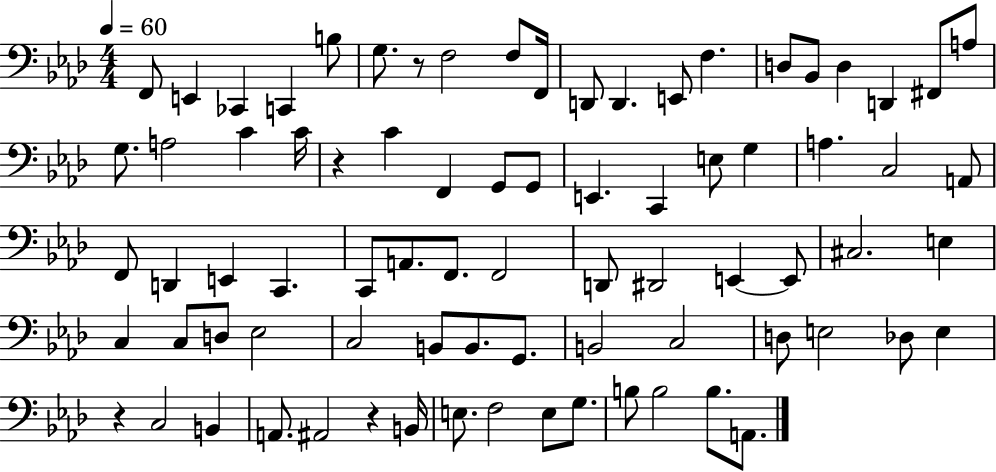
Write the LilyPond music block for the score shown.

{
  \clef bass
  \numericTimeSignature
  \time 4/4
  \key aes \major
  \tempo 4 = 60
  f,8 e,4 ces,4 c,4 b8 | g8. r8 f2 f8 f,16 | d,8 d,4. e,8 f4. | d8 bes,8 d4 d,4 fis,8 a8 | \break g8. a2 c'4 c'16 | r4 c'4 f,4 g,8 g,8 | e,4. c,4 e8 g4 | a4. c2 a,8 | \break f,8 d,4 e,4 c,4. | c,8 a,8. f,8. f,2 | d,8 dis,2 e,4~ e,8 | cis2. e4 | \break c4 c8 d8 ees2 | c2 b,8 b,8. g,8. | b,2 c2 | d8 e2 des8 e4 | \break r4 c2 b,4 | a,8. ais,2 r4 b,16 | e8. f2 e8 g8. | b8 b2 b8. a,8. | \break \bar "|."
}